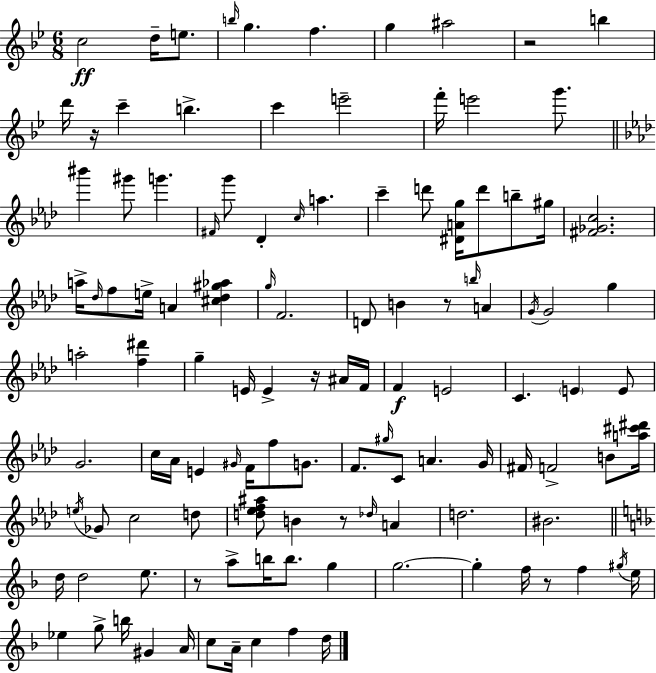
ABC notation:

X:1
T:
M:6/8
L:1/8
K:Bb
!ff!c4 !tenuto!d/2 =e3/2 | {=b/2} g3 f3 | g2 ^a4 | z4 =b2 |
d'/2 z/2 !tenuto!c'2 !accent!=b3 | c'2 !tenuto!=e'4 | .f'/2 =e'4 g'3/2 ||
K:Fm
^b'2 ^g' =g'3 | {^F/2} g' .D2 {c/2} =a3 | !tenuto!c'2 =d' [^D=Ag]/2 =d' !tenuto!=b ^g/2 | [^F_Gc]6 |
!accent!=a/2 {d/2} f !accent!=e/2 =A2 [^cd^g_a]2 | {g/2} F6 | =D =B2 z {=b/2} =A2 | {/G/2} G4 g2 |
.=a4 [f^d']2 | !tenuto!g2 =E/2 !accent!=E2 z/2 ^A/2 F/2 | !f!F2 =E4 | C3 =E2 =E |
G6 | c/2 A/2 =E2 {^G/2} F/2 f =G3/2 | F3/2 {^g/2} C =A3 =G/2 | ^F/2 !accent!=F4 =B [=a^c'^d']/2 |
{/=e/2} _G c4 =d | [=def^a] =B2 z {_d/2} =A2 | =d6 | ^B6 ||
K:Dm
d/2 d4 e3/2 | z !accent!a =b/2 =b3/2 g2 | g6- | .g2 f/2 z f2 {/^g/2} e/2 |
_e2 !accent!g =b/2 ^G2 A/2 | c !tenuto!A/2 c2 f2 d/2 |]